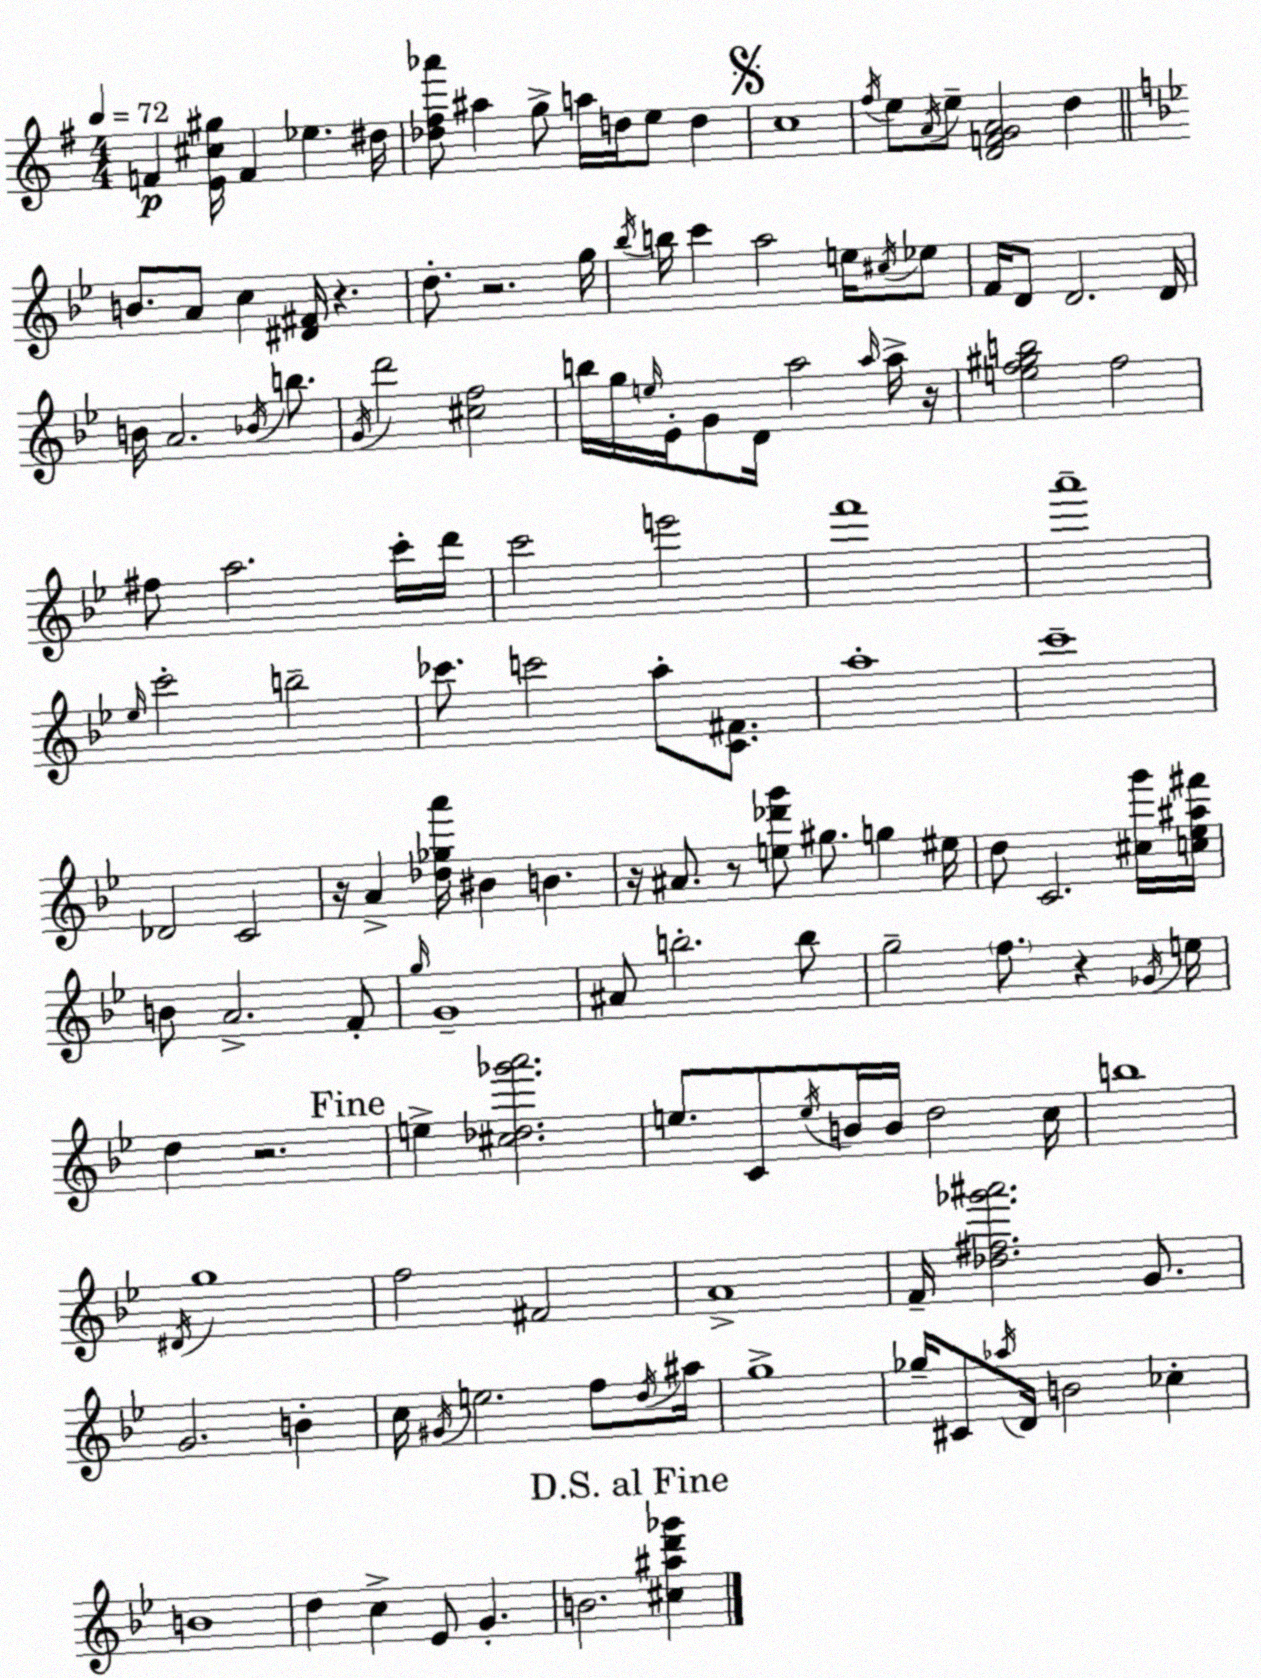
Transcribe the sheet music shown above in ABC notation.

X:1
T:
M:4/4
L:1/8
Q:1/4=72
K:Em
!p!=F2 [E^c^g]/2 =F2 _e3 ^d/2 | [_df_a'] ^a2 !accent!g =a/2 =d/2 e =d2 !segno!| c8 | {/f/2} e {/A/2} !tenuto!e [D=FGA]4 d2 ||
K:Bb
=B3/2 A c2 [^D^F]/2 z3 | .d3/2 z6 g/2 | {/b/2} =b/2 c'2 a4 =e/2 {/^c/2} _e | F/2 D D6 D/2 |
=B/2 A6 {/_B/2} =b3/2 | {/G/2} d'4 [^cf]4 | =b/2 g/2 {=e/2} ._E/2 G D/2 a4 {a/2} !accent!a/2 z/2 | [=ef^g=b]4 f4 |
^f a6 .c'/2 d'/2 | c'4 =e'4 | f'8 | !tenuto!a'8 |
{e/2} .c'4 !tenuto!=b4 | _c'3/2 =c'4 .a [=C^F]3/2 | .a8 | !tenuto!c'8 |
_D4 C4 | z/2 !accent!A2 [_d_ga']/2 ^B2 =B3 | z/2 ^A3/2 z [=e_d'g'] ^g3/2 =g2 ^e/2 | d C6 [^cg']/2 [=ce^a^f']/2 |
=B !accent!A6 .F | {g/2} !tenuto!G8 | ^A .=b6 =b | !tenuto!g4 f3/2 z2 {/_G/2} =e/2 |
d2 z6 "^Fine"| !accent!=e2 [^c_d_g'a']6 | =e3/2 C {/=e/2} =B/2 =B/2 d4 c/2 | =b8 |
{/^D/2} g8 | f4 ^F4 | !accent!A8 | !tenuto!F/2 [_d^f_g'^a']6 =G3/2 |
G6 .=B2 | c/2 {/^G/2} =e6 f {/d/2} ^a/2 | !accent!g8 | !tenuto!_g/2 ^C {/_a/2} D/2 =B4 ._c2 |
=B8 | d2 !accent!c2 E .G3 | =B6 [^c^ad'_g']2 "^D.S. al Fine"|]